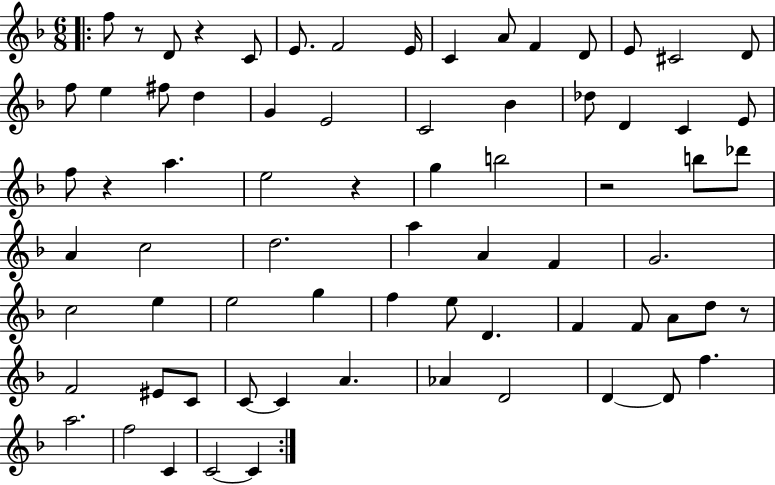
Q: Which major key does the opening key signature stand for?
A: F major